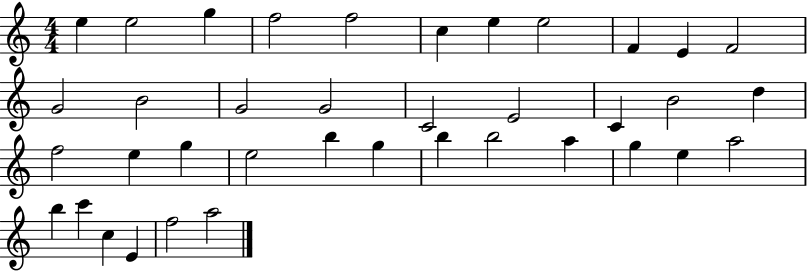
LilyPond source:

{
  \clef treble
  \numericTimeSignature
  \time 4/4
  \key c \major
  e''4 e''2 g''4 | f''2 f''2 | c''4 e''4 e''2 | f'4 e'4 f'2 | \break g'2 b'2 | g'2 g'2 | c'2 e'2 | c'4 b'2 d''4 | \break f''2 e''4 g''4 | e''2 b''4 g''4 | b''4 b''2 a''4 | g''4 e''4 a''2 | \break b''4 c'''4 c''4 e'4 | f''2 a''2 | \bar "|."
}